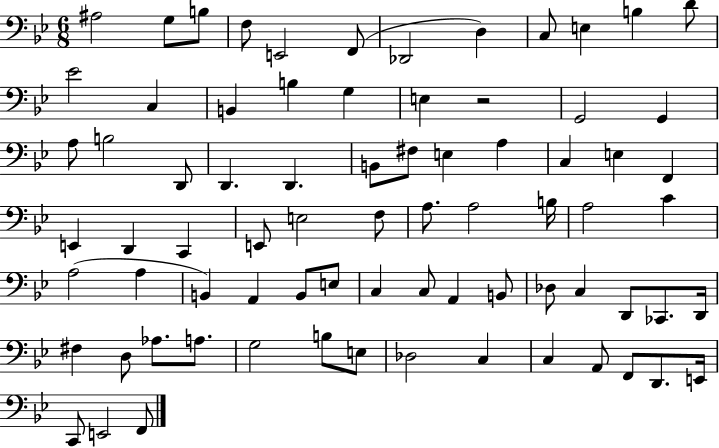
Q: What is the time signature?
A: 6/8